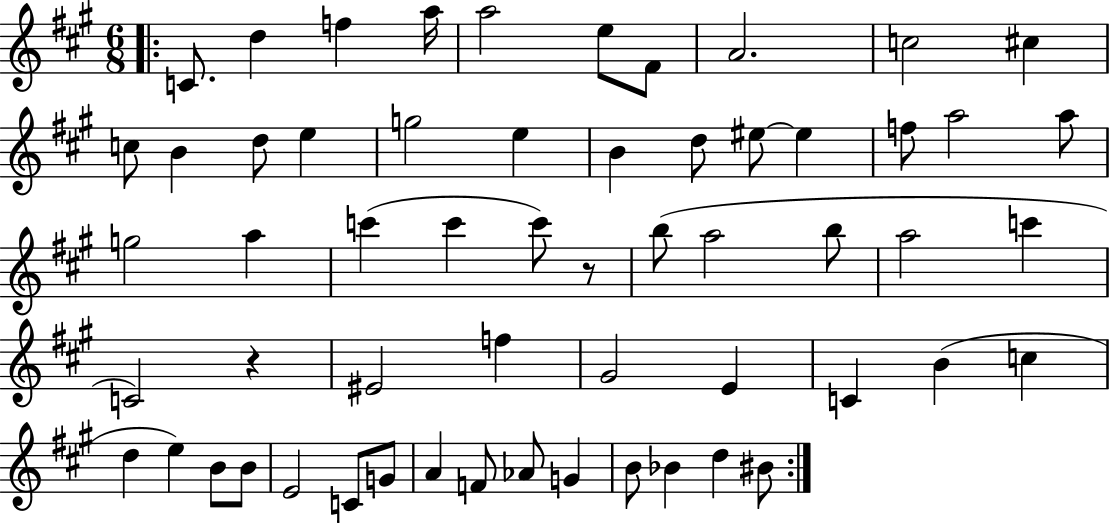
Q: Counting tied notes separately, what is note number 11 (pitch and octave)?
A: C5